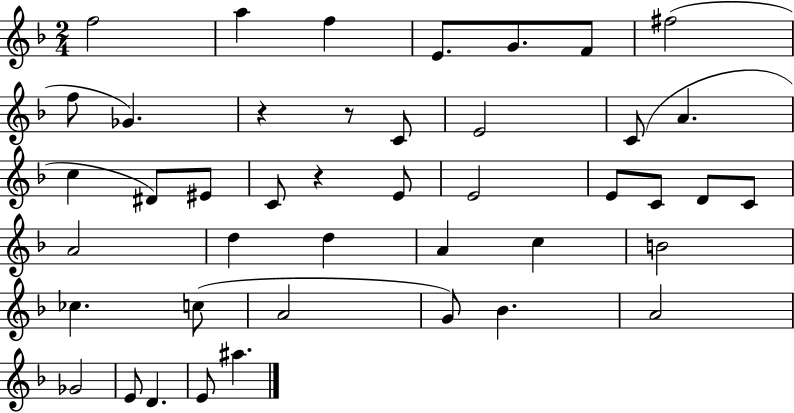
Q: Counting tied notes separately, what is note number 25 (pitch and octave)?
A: D5